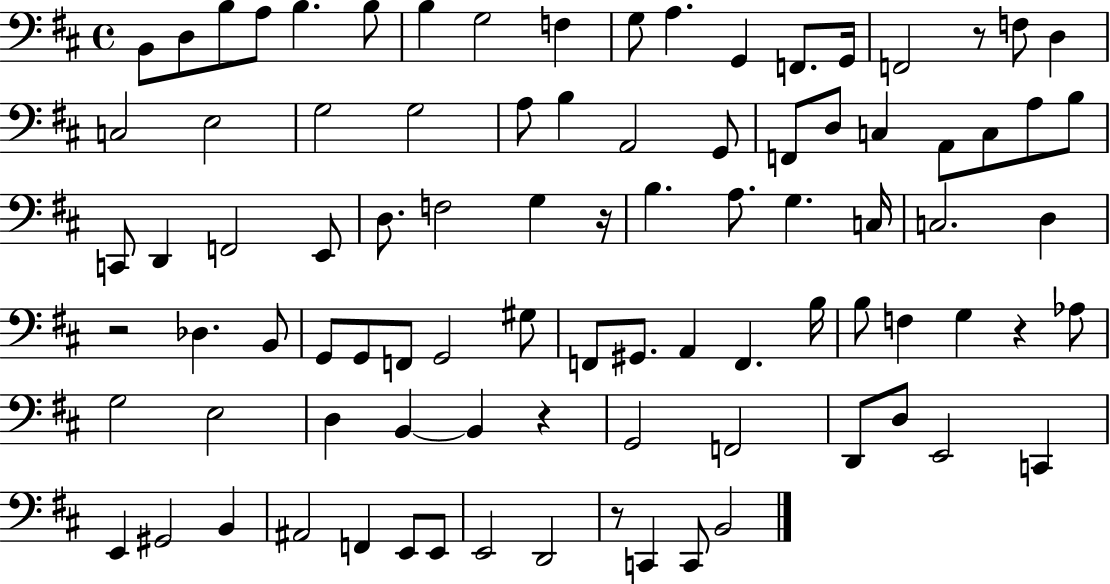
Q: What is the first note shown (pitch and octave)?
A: B2